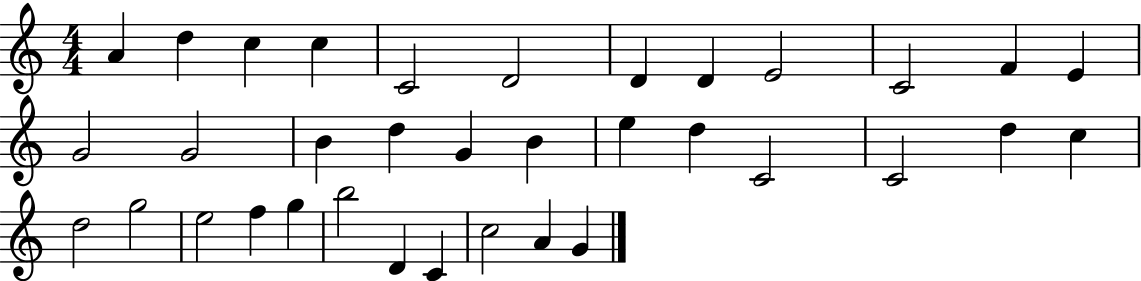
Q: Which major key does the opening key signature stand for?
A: C major